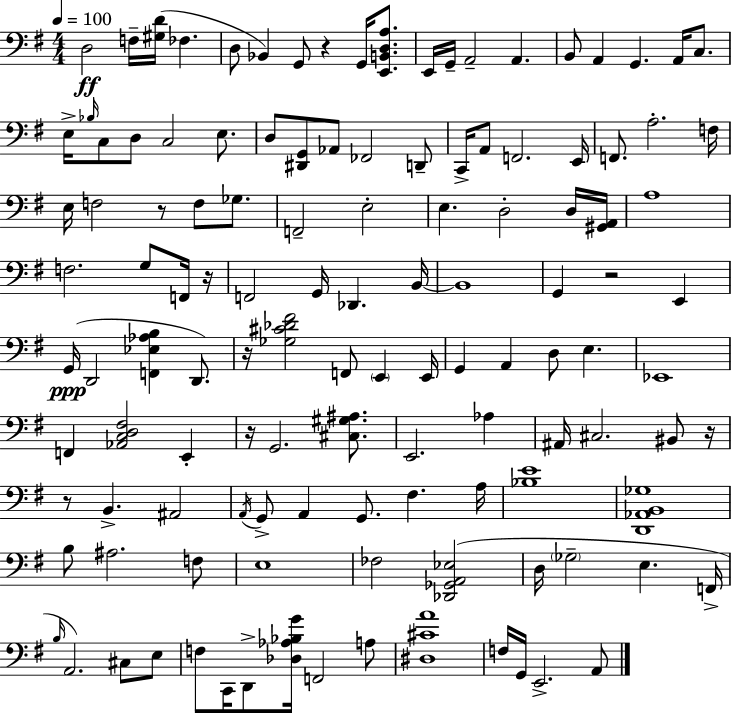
X:1
T:
M:4/4
L:1/8
Q:1/4=100
K:G clef=bass
!ff!D,4 !tenuto!=F,/2 ([^G,D]/2 _F,3 | D, _B,,2) G,, z2 G,,/2 [E,,=B,,D,A,]3/2 | E,,/2 !tenuto!G,,/2 !tenuto!A,,4 A,,3 | B,, A,,2 G,,3 A,,/2 C,3/2 |
!accent!E,/2 {_B,/2} C, D, C,4 E,3/2 | D, [^D,,G,,] _A,, _F,,4 !tenuto!=D,, | !accent!C,,/2 A,, =F,,6 E,,/2 | =F,,3/2 .A,6 =F,/2 |
E,/2 =F,4 z =F, _G,3/2 | !tenuto!=F,,4 .E,4 | E,3 .D,4 D,/2 [^G,,A,,]/2 | A,8 |
=F,6 G, =F,,/2 z/2 | =F,,4 G,,/2 _D,,3 B,,/2- | B,,8 | G,,2 z4 E,,2 |
(!ppp!G,,/2 D,,4 [=F,,_E,_A,B,]2 D,,3/2) | z/2 [_G,^C_DF]4 =F,, E,,2 E,,/2 | G,,2 A,,2 D, E,3 | _E,,8 |
=F,,2 [_A,,C,D,^F,]4 .E,,2 | z/2 G,,6 [^C,^G,^A,]3/2 | E,,6 _A,2 | ^A,,/2 ^C,6 ^B,, z/2 |
z !accent!B,,3 ^A,,4 | {/A,,/2} !accent!G,, A,,2 G,,3/2 F,3 A,/2 | [_B,E]8 | [D,,_A,,B,,_G,]8 |
B, ^A,6 =F, | E,8 | _F,4 ([_D,,_G,,A,,_E,]4 | D,/2 !tenuto!_G,4 E,3 !accent!=F,,/2 |
{B,/2} A,,6) ^C, E, | =F, C,,/2 !accent!D,, [_D,_A,_B,G]/2 =F,,4 =A, | [^D,^CA]8 | =F,/2 G,,/2 !accent!E,,6 A,, |]